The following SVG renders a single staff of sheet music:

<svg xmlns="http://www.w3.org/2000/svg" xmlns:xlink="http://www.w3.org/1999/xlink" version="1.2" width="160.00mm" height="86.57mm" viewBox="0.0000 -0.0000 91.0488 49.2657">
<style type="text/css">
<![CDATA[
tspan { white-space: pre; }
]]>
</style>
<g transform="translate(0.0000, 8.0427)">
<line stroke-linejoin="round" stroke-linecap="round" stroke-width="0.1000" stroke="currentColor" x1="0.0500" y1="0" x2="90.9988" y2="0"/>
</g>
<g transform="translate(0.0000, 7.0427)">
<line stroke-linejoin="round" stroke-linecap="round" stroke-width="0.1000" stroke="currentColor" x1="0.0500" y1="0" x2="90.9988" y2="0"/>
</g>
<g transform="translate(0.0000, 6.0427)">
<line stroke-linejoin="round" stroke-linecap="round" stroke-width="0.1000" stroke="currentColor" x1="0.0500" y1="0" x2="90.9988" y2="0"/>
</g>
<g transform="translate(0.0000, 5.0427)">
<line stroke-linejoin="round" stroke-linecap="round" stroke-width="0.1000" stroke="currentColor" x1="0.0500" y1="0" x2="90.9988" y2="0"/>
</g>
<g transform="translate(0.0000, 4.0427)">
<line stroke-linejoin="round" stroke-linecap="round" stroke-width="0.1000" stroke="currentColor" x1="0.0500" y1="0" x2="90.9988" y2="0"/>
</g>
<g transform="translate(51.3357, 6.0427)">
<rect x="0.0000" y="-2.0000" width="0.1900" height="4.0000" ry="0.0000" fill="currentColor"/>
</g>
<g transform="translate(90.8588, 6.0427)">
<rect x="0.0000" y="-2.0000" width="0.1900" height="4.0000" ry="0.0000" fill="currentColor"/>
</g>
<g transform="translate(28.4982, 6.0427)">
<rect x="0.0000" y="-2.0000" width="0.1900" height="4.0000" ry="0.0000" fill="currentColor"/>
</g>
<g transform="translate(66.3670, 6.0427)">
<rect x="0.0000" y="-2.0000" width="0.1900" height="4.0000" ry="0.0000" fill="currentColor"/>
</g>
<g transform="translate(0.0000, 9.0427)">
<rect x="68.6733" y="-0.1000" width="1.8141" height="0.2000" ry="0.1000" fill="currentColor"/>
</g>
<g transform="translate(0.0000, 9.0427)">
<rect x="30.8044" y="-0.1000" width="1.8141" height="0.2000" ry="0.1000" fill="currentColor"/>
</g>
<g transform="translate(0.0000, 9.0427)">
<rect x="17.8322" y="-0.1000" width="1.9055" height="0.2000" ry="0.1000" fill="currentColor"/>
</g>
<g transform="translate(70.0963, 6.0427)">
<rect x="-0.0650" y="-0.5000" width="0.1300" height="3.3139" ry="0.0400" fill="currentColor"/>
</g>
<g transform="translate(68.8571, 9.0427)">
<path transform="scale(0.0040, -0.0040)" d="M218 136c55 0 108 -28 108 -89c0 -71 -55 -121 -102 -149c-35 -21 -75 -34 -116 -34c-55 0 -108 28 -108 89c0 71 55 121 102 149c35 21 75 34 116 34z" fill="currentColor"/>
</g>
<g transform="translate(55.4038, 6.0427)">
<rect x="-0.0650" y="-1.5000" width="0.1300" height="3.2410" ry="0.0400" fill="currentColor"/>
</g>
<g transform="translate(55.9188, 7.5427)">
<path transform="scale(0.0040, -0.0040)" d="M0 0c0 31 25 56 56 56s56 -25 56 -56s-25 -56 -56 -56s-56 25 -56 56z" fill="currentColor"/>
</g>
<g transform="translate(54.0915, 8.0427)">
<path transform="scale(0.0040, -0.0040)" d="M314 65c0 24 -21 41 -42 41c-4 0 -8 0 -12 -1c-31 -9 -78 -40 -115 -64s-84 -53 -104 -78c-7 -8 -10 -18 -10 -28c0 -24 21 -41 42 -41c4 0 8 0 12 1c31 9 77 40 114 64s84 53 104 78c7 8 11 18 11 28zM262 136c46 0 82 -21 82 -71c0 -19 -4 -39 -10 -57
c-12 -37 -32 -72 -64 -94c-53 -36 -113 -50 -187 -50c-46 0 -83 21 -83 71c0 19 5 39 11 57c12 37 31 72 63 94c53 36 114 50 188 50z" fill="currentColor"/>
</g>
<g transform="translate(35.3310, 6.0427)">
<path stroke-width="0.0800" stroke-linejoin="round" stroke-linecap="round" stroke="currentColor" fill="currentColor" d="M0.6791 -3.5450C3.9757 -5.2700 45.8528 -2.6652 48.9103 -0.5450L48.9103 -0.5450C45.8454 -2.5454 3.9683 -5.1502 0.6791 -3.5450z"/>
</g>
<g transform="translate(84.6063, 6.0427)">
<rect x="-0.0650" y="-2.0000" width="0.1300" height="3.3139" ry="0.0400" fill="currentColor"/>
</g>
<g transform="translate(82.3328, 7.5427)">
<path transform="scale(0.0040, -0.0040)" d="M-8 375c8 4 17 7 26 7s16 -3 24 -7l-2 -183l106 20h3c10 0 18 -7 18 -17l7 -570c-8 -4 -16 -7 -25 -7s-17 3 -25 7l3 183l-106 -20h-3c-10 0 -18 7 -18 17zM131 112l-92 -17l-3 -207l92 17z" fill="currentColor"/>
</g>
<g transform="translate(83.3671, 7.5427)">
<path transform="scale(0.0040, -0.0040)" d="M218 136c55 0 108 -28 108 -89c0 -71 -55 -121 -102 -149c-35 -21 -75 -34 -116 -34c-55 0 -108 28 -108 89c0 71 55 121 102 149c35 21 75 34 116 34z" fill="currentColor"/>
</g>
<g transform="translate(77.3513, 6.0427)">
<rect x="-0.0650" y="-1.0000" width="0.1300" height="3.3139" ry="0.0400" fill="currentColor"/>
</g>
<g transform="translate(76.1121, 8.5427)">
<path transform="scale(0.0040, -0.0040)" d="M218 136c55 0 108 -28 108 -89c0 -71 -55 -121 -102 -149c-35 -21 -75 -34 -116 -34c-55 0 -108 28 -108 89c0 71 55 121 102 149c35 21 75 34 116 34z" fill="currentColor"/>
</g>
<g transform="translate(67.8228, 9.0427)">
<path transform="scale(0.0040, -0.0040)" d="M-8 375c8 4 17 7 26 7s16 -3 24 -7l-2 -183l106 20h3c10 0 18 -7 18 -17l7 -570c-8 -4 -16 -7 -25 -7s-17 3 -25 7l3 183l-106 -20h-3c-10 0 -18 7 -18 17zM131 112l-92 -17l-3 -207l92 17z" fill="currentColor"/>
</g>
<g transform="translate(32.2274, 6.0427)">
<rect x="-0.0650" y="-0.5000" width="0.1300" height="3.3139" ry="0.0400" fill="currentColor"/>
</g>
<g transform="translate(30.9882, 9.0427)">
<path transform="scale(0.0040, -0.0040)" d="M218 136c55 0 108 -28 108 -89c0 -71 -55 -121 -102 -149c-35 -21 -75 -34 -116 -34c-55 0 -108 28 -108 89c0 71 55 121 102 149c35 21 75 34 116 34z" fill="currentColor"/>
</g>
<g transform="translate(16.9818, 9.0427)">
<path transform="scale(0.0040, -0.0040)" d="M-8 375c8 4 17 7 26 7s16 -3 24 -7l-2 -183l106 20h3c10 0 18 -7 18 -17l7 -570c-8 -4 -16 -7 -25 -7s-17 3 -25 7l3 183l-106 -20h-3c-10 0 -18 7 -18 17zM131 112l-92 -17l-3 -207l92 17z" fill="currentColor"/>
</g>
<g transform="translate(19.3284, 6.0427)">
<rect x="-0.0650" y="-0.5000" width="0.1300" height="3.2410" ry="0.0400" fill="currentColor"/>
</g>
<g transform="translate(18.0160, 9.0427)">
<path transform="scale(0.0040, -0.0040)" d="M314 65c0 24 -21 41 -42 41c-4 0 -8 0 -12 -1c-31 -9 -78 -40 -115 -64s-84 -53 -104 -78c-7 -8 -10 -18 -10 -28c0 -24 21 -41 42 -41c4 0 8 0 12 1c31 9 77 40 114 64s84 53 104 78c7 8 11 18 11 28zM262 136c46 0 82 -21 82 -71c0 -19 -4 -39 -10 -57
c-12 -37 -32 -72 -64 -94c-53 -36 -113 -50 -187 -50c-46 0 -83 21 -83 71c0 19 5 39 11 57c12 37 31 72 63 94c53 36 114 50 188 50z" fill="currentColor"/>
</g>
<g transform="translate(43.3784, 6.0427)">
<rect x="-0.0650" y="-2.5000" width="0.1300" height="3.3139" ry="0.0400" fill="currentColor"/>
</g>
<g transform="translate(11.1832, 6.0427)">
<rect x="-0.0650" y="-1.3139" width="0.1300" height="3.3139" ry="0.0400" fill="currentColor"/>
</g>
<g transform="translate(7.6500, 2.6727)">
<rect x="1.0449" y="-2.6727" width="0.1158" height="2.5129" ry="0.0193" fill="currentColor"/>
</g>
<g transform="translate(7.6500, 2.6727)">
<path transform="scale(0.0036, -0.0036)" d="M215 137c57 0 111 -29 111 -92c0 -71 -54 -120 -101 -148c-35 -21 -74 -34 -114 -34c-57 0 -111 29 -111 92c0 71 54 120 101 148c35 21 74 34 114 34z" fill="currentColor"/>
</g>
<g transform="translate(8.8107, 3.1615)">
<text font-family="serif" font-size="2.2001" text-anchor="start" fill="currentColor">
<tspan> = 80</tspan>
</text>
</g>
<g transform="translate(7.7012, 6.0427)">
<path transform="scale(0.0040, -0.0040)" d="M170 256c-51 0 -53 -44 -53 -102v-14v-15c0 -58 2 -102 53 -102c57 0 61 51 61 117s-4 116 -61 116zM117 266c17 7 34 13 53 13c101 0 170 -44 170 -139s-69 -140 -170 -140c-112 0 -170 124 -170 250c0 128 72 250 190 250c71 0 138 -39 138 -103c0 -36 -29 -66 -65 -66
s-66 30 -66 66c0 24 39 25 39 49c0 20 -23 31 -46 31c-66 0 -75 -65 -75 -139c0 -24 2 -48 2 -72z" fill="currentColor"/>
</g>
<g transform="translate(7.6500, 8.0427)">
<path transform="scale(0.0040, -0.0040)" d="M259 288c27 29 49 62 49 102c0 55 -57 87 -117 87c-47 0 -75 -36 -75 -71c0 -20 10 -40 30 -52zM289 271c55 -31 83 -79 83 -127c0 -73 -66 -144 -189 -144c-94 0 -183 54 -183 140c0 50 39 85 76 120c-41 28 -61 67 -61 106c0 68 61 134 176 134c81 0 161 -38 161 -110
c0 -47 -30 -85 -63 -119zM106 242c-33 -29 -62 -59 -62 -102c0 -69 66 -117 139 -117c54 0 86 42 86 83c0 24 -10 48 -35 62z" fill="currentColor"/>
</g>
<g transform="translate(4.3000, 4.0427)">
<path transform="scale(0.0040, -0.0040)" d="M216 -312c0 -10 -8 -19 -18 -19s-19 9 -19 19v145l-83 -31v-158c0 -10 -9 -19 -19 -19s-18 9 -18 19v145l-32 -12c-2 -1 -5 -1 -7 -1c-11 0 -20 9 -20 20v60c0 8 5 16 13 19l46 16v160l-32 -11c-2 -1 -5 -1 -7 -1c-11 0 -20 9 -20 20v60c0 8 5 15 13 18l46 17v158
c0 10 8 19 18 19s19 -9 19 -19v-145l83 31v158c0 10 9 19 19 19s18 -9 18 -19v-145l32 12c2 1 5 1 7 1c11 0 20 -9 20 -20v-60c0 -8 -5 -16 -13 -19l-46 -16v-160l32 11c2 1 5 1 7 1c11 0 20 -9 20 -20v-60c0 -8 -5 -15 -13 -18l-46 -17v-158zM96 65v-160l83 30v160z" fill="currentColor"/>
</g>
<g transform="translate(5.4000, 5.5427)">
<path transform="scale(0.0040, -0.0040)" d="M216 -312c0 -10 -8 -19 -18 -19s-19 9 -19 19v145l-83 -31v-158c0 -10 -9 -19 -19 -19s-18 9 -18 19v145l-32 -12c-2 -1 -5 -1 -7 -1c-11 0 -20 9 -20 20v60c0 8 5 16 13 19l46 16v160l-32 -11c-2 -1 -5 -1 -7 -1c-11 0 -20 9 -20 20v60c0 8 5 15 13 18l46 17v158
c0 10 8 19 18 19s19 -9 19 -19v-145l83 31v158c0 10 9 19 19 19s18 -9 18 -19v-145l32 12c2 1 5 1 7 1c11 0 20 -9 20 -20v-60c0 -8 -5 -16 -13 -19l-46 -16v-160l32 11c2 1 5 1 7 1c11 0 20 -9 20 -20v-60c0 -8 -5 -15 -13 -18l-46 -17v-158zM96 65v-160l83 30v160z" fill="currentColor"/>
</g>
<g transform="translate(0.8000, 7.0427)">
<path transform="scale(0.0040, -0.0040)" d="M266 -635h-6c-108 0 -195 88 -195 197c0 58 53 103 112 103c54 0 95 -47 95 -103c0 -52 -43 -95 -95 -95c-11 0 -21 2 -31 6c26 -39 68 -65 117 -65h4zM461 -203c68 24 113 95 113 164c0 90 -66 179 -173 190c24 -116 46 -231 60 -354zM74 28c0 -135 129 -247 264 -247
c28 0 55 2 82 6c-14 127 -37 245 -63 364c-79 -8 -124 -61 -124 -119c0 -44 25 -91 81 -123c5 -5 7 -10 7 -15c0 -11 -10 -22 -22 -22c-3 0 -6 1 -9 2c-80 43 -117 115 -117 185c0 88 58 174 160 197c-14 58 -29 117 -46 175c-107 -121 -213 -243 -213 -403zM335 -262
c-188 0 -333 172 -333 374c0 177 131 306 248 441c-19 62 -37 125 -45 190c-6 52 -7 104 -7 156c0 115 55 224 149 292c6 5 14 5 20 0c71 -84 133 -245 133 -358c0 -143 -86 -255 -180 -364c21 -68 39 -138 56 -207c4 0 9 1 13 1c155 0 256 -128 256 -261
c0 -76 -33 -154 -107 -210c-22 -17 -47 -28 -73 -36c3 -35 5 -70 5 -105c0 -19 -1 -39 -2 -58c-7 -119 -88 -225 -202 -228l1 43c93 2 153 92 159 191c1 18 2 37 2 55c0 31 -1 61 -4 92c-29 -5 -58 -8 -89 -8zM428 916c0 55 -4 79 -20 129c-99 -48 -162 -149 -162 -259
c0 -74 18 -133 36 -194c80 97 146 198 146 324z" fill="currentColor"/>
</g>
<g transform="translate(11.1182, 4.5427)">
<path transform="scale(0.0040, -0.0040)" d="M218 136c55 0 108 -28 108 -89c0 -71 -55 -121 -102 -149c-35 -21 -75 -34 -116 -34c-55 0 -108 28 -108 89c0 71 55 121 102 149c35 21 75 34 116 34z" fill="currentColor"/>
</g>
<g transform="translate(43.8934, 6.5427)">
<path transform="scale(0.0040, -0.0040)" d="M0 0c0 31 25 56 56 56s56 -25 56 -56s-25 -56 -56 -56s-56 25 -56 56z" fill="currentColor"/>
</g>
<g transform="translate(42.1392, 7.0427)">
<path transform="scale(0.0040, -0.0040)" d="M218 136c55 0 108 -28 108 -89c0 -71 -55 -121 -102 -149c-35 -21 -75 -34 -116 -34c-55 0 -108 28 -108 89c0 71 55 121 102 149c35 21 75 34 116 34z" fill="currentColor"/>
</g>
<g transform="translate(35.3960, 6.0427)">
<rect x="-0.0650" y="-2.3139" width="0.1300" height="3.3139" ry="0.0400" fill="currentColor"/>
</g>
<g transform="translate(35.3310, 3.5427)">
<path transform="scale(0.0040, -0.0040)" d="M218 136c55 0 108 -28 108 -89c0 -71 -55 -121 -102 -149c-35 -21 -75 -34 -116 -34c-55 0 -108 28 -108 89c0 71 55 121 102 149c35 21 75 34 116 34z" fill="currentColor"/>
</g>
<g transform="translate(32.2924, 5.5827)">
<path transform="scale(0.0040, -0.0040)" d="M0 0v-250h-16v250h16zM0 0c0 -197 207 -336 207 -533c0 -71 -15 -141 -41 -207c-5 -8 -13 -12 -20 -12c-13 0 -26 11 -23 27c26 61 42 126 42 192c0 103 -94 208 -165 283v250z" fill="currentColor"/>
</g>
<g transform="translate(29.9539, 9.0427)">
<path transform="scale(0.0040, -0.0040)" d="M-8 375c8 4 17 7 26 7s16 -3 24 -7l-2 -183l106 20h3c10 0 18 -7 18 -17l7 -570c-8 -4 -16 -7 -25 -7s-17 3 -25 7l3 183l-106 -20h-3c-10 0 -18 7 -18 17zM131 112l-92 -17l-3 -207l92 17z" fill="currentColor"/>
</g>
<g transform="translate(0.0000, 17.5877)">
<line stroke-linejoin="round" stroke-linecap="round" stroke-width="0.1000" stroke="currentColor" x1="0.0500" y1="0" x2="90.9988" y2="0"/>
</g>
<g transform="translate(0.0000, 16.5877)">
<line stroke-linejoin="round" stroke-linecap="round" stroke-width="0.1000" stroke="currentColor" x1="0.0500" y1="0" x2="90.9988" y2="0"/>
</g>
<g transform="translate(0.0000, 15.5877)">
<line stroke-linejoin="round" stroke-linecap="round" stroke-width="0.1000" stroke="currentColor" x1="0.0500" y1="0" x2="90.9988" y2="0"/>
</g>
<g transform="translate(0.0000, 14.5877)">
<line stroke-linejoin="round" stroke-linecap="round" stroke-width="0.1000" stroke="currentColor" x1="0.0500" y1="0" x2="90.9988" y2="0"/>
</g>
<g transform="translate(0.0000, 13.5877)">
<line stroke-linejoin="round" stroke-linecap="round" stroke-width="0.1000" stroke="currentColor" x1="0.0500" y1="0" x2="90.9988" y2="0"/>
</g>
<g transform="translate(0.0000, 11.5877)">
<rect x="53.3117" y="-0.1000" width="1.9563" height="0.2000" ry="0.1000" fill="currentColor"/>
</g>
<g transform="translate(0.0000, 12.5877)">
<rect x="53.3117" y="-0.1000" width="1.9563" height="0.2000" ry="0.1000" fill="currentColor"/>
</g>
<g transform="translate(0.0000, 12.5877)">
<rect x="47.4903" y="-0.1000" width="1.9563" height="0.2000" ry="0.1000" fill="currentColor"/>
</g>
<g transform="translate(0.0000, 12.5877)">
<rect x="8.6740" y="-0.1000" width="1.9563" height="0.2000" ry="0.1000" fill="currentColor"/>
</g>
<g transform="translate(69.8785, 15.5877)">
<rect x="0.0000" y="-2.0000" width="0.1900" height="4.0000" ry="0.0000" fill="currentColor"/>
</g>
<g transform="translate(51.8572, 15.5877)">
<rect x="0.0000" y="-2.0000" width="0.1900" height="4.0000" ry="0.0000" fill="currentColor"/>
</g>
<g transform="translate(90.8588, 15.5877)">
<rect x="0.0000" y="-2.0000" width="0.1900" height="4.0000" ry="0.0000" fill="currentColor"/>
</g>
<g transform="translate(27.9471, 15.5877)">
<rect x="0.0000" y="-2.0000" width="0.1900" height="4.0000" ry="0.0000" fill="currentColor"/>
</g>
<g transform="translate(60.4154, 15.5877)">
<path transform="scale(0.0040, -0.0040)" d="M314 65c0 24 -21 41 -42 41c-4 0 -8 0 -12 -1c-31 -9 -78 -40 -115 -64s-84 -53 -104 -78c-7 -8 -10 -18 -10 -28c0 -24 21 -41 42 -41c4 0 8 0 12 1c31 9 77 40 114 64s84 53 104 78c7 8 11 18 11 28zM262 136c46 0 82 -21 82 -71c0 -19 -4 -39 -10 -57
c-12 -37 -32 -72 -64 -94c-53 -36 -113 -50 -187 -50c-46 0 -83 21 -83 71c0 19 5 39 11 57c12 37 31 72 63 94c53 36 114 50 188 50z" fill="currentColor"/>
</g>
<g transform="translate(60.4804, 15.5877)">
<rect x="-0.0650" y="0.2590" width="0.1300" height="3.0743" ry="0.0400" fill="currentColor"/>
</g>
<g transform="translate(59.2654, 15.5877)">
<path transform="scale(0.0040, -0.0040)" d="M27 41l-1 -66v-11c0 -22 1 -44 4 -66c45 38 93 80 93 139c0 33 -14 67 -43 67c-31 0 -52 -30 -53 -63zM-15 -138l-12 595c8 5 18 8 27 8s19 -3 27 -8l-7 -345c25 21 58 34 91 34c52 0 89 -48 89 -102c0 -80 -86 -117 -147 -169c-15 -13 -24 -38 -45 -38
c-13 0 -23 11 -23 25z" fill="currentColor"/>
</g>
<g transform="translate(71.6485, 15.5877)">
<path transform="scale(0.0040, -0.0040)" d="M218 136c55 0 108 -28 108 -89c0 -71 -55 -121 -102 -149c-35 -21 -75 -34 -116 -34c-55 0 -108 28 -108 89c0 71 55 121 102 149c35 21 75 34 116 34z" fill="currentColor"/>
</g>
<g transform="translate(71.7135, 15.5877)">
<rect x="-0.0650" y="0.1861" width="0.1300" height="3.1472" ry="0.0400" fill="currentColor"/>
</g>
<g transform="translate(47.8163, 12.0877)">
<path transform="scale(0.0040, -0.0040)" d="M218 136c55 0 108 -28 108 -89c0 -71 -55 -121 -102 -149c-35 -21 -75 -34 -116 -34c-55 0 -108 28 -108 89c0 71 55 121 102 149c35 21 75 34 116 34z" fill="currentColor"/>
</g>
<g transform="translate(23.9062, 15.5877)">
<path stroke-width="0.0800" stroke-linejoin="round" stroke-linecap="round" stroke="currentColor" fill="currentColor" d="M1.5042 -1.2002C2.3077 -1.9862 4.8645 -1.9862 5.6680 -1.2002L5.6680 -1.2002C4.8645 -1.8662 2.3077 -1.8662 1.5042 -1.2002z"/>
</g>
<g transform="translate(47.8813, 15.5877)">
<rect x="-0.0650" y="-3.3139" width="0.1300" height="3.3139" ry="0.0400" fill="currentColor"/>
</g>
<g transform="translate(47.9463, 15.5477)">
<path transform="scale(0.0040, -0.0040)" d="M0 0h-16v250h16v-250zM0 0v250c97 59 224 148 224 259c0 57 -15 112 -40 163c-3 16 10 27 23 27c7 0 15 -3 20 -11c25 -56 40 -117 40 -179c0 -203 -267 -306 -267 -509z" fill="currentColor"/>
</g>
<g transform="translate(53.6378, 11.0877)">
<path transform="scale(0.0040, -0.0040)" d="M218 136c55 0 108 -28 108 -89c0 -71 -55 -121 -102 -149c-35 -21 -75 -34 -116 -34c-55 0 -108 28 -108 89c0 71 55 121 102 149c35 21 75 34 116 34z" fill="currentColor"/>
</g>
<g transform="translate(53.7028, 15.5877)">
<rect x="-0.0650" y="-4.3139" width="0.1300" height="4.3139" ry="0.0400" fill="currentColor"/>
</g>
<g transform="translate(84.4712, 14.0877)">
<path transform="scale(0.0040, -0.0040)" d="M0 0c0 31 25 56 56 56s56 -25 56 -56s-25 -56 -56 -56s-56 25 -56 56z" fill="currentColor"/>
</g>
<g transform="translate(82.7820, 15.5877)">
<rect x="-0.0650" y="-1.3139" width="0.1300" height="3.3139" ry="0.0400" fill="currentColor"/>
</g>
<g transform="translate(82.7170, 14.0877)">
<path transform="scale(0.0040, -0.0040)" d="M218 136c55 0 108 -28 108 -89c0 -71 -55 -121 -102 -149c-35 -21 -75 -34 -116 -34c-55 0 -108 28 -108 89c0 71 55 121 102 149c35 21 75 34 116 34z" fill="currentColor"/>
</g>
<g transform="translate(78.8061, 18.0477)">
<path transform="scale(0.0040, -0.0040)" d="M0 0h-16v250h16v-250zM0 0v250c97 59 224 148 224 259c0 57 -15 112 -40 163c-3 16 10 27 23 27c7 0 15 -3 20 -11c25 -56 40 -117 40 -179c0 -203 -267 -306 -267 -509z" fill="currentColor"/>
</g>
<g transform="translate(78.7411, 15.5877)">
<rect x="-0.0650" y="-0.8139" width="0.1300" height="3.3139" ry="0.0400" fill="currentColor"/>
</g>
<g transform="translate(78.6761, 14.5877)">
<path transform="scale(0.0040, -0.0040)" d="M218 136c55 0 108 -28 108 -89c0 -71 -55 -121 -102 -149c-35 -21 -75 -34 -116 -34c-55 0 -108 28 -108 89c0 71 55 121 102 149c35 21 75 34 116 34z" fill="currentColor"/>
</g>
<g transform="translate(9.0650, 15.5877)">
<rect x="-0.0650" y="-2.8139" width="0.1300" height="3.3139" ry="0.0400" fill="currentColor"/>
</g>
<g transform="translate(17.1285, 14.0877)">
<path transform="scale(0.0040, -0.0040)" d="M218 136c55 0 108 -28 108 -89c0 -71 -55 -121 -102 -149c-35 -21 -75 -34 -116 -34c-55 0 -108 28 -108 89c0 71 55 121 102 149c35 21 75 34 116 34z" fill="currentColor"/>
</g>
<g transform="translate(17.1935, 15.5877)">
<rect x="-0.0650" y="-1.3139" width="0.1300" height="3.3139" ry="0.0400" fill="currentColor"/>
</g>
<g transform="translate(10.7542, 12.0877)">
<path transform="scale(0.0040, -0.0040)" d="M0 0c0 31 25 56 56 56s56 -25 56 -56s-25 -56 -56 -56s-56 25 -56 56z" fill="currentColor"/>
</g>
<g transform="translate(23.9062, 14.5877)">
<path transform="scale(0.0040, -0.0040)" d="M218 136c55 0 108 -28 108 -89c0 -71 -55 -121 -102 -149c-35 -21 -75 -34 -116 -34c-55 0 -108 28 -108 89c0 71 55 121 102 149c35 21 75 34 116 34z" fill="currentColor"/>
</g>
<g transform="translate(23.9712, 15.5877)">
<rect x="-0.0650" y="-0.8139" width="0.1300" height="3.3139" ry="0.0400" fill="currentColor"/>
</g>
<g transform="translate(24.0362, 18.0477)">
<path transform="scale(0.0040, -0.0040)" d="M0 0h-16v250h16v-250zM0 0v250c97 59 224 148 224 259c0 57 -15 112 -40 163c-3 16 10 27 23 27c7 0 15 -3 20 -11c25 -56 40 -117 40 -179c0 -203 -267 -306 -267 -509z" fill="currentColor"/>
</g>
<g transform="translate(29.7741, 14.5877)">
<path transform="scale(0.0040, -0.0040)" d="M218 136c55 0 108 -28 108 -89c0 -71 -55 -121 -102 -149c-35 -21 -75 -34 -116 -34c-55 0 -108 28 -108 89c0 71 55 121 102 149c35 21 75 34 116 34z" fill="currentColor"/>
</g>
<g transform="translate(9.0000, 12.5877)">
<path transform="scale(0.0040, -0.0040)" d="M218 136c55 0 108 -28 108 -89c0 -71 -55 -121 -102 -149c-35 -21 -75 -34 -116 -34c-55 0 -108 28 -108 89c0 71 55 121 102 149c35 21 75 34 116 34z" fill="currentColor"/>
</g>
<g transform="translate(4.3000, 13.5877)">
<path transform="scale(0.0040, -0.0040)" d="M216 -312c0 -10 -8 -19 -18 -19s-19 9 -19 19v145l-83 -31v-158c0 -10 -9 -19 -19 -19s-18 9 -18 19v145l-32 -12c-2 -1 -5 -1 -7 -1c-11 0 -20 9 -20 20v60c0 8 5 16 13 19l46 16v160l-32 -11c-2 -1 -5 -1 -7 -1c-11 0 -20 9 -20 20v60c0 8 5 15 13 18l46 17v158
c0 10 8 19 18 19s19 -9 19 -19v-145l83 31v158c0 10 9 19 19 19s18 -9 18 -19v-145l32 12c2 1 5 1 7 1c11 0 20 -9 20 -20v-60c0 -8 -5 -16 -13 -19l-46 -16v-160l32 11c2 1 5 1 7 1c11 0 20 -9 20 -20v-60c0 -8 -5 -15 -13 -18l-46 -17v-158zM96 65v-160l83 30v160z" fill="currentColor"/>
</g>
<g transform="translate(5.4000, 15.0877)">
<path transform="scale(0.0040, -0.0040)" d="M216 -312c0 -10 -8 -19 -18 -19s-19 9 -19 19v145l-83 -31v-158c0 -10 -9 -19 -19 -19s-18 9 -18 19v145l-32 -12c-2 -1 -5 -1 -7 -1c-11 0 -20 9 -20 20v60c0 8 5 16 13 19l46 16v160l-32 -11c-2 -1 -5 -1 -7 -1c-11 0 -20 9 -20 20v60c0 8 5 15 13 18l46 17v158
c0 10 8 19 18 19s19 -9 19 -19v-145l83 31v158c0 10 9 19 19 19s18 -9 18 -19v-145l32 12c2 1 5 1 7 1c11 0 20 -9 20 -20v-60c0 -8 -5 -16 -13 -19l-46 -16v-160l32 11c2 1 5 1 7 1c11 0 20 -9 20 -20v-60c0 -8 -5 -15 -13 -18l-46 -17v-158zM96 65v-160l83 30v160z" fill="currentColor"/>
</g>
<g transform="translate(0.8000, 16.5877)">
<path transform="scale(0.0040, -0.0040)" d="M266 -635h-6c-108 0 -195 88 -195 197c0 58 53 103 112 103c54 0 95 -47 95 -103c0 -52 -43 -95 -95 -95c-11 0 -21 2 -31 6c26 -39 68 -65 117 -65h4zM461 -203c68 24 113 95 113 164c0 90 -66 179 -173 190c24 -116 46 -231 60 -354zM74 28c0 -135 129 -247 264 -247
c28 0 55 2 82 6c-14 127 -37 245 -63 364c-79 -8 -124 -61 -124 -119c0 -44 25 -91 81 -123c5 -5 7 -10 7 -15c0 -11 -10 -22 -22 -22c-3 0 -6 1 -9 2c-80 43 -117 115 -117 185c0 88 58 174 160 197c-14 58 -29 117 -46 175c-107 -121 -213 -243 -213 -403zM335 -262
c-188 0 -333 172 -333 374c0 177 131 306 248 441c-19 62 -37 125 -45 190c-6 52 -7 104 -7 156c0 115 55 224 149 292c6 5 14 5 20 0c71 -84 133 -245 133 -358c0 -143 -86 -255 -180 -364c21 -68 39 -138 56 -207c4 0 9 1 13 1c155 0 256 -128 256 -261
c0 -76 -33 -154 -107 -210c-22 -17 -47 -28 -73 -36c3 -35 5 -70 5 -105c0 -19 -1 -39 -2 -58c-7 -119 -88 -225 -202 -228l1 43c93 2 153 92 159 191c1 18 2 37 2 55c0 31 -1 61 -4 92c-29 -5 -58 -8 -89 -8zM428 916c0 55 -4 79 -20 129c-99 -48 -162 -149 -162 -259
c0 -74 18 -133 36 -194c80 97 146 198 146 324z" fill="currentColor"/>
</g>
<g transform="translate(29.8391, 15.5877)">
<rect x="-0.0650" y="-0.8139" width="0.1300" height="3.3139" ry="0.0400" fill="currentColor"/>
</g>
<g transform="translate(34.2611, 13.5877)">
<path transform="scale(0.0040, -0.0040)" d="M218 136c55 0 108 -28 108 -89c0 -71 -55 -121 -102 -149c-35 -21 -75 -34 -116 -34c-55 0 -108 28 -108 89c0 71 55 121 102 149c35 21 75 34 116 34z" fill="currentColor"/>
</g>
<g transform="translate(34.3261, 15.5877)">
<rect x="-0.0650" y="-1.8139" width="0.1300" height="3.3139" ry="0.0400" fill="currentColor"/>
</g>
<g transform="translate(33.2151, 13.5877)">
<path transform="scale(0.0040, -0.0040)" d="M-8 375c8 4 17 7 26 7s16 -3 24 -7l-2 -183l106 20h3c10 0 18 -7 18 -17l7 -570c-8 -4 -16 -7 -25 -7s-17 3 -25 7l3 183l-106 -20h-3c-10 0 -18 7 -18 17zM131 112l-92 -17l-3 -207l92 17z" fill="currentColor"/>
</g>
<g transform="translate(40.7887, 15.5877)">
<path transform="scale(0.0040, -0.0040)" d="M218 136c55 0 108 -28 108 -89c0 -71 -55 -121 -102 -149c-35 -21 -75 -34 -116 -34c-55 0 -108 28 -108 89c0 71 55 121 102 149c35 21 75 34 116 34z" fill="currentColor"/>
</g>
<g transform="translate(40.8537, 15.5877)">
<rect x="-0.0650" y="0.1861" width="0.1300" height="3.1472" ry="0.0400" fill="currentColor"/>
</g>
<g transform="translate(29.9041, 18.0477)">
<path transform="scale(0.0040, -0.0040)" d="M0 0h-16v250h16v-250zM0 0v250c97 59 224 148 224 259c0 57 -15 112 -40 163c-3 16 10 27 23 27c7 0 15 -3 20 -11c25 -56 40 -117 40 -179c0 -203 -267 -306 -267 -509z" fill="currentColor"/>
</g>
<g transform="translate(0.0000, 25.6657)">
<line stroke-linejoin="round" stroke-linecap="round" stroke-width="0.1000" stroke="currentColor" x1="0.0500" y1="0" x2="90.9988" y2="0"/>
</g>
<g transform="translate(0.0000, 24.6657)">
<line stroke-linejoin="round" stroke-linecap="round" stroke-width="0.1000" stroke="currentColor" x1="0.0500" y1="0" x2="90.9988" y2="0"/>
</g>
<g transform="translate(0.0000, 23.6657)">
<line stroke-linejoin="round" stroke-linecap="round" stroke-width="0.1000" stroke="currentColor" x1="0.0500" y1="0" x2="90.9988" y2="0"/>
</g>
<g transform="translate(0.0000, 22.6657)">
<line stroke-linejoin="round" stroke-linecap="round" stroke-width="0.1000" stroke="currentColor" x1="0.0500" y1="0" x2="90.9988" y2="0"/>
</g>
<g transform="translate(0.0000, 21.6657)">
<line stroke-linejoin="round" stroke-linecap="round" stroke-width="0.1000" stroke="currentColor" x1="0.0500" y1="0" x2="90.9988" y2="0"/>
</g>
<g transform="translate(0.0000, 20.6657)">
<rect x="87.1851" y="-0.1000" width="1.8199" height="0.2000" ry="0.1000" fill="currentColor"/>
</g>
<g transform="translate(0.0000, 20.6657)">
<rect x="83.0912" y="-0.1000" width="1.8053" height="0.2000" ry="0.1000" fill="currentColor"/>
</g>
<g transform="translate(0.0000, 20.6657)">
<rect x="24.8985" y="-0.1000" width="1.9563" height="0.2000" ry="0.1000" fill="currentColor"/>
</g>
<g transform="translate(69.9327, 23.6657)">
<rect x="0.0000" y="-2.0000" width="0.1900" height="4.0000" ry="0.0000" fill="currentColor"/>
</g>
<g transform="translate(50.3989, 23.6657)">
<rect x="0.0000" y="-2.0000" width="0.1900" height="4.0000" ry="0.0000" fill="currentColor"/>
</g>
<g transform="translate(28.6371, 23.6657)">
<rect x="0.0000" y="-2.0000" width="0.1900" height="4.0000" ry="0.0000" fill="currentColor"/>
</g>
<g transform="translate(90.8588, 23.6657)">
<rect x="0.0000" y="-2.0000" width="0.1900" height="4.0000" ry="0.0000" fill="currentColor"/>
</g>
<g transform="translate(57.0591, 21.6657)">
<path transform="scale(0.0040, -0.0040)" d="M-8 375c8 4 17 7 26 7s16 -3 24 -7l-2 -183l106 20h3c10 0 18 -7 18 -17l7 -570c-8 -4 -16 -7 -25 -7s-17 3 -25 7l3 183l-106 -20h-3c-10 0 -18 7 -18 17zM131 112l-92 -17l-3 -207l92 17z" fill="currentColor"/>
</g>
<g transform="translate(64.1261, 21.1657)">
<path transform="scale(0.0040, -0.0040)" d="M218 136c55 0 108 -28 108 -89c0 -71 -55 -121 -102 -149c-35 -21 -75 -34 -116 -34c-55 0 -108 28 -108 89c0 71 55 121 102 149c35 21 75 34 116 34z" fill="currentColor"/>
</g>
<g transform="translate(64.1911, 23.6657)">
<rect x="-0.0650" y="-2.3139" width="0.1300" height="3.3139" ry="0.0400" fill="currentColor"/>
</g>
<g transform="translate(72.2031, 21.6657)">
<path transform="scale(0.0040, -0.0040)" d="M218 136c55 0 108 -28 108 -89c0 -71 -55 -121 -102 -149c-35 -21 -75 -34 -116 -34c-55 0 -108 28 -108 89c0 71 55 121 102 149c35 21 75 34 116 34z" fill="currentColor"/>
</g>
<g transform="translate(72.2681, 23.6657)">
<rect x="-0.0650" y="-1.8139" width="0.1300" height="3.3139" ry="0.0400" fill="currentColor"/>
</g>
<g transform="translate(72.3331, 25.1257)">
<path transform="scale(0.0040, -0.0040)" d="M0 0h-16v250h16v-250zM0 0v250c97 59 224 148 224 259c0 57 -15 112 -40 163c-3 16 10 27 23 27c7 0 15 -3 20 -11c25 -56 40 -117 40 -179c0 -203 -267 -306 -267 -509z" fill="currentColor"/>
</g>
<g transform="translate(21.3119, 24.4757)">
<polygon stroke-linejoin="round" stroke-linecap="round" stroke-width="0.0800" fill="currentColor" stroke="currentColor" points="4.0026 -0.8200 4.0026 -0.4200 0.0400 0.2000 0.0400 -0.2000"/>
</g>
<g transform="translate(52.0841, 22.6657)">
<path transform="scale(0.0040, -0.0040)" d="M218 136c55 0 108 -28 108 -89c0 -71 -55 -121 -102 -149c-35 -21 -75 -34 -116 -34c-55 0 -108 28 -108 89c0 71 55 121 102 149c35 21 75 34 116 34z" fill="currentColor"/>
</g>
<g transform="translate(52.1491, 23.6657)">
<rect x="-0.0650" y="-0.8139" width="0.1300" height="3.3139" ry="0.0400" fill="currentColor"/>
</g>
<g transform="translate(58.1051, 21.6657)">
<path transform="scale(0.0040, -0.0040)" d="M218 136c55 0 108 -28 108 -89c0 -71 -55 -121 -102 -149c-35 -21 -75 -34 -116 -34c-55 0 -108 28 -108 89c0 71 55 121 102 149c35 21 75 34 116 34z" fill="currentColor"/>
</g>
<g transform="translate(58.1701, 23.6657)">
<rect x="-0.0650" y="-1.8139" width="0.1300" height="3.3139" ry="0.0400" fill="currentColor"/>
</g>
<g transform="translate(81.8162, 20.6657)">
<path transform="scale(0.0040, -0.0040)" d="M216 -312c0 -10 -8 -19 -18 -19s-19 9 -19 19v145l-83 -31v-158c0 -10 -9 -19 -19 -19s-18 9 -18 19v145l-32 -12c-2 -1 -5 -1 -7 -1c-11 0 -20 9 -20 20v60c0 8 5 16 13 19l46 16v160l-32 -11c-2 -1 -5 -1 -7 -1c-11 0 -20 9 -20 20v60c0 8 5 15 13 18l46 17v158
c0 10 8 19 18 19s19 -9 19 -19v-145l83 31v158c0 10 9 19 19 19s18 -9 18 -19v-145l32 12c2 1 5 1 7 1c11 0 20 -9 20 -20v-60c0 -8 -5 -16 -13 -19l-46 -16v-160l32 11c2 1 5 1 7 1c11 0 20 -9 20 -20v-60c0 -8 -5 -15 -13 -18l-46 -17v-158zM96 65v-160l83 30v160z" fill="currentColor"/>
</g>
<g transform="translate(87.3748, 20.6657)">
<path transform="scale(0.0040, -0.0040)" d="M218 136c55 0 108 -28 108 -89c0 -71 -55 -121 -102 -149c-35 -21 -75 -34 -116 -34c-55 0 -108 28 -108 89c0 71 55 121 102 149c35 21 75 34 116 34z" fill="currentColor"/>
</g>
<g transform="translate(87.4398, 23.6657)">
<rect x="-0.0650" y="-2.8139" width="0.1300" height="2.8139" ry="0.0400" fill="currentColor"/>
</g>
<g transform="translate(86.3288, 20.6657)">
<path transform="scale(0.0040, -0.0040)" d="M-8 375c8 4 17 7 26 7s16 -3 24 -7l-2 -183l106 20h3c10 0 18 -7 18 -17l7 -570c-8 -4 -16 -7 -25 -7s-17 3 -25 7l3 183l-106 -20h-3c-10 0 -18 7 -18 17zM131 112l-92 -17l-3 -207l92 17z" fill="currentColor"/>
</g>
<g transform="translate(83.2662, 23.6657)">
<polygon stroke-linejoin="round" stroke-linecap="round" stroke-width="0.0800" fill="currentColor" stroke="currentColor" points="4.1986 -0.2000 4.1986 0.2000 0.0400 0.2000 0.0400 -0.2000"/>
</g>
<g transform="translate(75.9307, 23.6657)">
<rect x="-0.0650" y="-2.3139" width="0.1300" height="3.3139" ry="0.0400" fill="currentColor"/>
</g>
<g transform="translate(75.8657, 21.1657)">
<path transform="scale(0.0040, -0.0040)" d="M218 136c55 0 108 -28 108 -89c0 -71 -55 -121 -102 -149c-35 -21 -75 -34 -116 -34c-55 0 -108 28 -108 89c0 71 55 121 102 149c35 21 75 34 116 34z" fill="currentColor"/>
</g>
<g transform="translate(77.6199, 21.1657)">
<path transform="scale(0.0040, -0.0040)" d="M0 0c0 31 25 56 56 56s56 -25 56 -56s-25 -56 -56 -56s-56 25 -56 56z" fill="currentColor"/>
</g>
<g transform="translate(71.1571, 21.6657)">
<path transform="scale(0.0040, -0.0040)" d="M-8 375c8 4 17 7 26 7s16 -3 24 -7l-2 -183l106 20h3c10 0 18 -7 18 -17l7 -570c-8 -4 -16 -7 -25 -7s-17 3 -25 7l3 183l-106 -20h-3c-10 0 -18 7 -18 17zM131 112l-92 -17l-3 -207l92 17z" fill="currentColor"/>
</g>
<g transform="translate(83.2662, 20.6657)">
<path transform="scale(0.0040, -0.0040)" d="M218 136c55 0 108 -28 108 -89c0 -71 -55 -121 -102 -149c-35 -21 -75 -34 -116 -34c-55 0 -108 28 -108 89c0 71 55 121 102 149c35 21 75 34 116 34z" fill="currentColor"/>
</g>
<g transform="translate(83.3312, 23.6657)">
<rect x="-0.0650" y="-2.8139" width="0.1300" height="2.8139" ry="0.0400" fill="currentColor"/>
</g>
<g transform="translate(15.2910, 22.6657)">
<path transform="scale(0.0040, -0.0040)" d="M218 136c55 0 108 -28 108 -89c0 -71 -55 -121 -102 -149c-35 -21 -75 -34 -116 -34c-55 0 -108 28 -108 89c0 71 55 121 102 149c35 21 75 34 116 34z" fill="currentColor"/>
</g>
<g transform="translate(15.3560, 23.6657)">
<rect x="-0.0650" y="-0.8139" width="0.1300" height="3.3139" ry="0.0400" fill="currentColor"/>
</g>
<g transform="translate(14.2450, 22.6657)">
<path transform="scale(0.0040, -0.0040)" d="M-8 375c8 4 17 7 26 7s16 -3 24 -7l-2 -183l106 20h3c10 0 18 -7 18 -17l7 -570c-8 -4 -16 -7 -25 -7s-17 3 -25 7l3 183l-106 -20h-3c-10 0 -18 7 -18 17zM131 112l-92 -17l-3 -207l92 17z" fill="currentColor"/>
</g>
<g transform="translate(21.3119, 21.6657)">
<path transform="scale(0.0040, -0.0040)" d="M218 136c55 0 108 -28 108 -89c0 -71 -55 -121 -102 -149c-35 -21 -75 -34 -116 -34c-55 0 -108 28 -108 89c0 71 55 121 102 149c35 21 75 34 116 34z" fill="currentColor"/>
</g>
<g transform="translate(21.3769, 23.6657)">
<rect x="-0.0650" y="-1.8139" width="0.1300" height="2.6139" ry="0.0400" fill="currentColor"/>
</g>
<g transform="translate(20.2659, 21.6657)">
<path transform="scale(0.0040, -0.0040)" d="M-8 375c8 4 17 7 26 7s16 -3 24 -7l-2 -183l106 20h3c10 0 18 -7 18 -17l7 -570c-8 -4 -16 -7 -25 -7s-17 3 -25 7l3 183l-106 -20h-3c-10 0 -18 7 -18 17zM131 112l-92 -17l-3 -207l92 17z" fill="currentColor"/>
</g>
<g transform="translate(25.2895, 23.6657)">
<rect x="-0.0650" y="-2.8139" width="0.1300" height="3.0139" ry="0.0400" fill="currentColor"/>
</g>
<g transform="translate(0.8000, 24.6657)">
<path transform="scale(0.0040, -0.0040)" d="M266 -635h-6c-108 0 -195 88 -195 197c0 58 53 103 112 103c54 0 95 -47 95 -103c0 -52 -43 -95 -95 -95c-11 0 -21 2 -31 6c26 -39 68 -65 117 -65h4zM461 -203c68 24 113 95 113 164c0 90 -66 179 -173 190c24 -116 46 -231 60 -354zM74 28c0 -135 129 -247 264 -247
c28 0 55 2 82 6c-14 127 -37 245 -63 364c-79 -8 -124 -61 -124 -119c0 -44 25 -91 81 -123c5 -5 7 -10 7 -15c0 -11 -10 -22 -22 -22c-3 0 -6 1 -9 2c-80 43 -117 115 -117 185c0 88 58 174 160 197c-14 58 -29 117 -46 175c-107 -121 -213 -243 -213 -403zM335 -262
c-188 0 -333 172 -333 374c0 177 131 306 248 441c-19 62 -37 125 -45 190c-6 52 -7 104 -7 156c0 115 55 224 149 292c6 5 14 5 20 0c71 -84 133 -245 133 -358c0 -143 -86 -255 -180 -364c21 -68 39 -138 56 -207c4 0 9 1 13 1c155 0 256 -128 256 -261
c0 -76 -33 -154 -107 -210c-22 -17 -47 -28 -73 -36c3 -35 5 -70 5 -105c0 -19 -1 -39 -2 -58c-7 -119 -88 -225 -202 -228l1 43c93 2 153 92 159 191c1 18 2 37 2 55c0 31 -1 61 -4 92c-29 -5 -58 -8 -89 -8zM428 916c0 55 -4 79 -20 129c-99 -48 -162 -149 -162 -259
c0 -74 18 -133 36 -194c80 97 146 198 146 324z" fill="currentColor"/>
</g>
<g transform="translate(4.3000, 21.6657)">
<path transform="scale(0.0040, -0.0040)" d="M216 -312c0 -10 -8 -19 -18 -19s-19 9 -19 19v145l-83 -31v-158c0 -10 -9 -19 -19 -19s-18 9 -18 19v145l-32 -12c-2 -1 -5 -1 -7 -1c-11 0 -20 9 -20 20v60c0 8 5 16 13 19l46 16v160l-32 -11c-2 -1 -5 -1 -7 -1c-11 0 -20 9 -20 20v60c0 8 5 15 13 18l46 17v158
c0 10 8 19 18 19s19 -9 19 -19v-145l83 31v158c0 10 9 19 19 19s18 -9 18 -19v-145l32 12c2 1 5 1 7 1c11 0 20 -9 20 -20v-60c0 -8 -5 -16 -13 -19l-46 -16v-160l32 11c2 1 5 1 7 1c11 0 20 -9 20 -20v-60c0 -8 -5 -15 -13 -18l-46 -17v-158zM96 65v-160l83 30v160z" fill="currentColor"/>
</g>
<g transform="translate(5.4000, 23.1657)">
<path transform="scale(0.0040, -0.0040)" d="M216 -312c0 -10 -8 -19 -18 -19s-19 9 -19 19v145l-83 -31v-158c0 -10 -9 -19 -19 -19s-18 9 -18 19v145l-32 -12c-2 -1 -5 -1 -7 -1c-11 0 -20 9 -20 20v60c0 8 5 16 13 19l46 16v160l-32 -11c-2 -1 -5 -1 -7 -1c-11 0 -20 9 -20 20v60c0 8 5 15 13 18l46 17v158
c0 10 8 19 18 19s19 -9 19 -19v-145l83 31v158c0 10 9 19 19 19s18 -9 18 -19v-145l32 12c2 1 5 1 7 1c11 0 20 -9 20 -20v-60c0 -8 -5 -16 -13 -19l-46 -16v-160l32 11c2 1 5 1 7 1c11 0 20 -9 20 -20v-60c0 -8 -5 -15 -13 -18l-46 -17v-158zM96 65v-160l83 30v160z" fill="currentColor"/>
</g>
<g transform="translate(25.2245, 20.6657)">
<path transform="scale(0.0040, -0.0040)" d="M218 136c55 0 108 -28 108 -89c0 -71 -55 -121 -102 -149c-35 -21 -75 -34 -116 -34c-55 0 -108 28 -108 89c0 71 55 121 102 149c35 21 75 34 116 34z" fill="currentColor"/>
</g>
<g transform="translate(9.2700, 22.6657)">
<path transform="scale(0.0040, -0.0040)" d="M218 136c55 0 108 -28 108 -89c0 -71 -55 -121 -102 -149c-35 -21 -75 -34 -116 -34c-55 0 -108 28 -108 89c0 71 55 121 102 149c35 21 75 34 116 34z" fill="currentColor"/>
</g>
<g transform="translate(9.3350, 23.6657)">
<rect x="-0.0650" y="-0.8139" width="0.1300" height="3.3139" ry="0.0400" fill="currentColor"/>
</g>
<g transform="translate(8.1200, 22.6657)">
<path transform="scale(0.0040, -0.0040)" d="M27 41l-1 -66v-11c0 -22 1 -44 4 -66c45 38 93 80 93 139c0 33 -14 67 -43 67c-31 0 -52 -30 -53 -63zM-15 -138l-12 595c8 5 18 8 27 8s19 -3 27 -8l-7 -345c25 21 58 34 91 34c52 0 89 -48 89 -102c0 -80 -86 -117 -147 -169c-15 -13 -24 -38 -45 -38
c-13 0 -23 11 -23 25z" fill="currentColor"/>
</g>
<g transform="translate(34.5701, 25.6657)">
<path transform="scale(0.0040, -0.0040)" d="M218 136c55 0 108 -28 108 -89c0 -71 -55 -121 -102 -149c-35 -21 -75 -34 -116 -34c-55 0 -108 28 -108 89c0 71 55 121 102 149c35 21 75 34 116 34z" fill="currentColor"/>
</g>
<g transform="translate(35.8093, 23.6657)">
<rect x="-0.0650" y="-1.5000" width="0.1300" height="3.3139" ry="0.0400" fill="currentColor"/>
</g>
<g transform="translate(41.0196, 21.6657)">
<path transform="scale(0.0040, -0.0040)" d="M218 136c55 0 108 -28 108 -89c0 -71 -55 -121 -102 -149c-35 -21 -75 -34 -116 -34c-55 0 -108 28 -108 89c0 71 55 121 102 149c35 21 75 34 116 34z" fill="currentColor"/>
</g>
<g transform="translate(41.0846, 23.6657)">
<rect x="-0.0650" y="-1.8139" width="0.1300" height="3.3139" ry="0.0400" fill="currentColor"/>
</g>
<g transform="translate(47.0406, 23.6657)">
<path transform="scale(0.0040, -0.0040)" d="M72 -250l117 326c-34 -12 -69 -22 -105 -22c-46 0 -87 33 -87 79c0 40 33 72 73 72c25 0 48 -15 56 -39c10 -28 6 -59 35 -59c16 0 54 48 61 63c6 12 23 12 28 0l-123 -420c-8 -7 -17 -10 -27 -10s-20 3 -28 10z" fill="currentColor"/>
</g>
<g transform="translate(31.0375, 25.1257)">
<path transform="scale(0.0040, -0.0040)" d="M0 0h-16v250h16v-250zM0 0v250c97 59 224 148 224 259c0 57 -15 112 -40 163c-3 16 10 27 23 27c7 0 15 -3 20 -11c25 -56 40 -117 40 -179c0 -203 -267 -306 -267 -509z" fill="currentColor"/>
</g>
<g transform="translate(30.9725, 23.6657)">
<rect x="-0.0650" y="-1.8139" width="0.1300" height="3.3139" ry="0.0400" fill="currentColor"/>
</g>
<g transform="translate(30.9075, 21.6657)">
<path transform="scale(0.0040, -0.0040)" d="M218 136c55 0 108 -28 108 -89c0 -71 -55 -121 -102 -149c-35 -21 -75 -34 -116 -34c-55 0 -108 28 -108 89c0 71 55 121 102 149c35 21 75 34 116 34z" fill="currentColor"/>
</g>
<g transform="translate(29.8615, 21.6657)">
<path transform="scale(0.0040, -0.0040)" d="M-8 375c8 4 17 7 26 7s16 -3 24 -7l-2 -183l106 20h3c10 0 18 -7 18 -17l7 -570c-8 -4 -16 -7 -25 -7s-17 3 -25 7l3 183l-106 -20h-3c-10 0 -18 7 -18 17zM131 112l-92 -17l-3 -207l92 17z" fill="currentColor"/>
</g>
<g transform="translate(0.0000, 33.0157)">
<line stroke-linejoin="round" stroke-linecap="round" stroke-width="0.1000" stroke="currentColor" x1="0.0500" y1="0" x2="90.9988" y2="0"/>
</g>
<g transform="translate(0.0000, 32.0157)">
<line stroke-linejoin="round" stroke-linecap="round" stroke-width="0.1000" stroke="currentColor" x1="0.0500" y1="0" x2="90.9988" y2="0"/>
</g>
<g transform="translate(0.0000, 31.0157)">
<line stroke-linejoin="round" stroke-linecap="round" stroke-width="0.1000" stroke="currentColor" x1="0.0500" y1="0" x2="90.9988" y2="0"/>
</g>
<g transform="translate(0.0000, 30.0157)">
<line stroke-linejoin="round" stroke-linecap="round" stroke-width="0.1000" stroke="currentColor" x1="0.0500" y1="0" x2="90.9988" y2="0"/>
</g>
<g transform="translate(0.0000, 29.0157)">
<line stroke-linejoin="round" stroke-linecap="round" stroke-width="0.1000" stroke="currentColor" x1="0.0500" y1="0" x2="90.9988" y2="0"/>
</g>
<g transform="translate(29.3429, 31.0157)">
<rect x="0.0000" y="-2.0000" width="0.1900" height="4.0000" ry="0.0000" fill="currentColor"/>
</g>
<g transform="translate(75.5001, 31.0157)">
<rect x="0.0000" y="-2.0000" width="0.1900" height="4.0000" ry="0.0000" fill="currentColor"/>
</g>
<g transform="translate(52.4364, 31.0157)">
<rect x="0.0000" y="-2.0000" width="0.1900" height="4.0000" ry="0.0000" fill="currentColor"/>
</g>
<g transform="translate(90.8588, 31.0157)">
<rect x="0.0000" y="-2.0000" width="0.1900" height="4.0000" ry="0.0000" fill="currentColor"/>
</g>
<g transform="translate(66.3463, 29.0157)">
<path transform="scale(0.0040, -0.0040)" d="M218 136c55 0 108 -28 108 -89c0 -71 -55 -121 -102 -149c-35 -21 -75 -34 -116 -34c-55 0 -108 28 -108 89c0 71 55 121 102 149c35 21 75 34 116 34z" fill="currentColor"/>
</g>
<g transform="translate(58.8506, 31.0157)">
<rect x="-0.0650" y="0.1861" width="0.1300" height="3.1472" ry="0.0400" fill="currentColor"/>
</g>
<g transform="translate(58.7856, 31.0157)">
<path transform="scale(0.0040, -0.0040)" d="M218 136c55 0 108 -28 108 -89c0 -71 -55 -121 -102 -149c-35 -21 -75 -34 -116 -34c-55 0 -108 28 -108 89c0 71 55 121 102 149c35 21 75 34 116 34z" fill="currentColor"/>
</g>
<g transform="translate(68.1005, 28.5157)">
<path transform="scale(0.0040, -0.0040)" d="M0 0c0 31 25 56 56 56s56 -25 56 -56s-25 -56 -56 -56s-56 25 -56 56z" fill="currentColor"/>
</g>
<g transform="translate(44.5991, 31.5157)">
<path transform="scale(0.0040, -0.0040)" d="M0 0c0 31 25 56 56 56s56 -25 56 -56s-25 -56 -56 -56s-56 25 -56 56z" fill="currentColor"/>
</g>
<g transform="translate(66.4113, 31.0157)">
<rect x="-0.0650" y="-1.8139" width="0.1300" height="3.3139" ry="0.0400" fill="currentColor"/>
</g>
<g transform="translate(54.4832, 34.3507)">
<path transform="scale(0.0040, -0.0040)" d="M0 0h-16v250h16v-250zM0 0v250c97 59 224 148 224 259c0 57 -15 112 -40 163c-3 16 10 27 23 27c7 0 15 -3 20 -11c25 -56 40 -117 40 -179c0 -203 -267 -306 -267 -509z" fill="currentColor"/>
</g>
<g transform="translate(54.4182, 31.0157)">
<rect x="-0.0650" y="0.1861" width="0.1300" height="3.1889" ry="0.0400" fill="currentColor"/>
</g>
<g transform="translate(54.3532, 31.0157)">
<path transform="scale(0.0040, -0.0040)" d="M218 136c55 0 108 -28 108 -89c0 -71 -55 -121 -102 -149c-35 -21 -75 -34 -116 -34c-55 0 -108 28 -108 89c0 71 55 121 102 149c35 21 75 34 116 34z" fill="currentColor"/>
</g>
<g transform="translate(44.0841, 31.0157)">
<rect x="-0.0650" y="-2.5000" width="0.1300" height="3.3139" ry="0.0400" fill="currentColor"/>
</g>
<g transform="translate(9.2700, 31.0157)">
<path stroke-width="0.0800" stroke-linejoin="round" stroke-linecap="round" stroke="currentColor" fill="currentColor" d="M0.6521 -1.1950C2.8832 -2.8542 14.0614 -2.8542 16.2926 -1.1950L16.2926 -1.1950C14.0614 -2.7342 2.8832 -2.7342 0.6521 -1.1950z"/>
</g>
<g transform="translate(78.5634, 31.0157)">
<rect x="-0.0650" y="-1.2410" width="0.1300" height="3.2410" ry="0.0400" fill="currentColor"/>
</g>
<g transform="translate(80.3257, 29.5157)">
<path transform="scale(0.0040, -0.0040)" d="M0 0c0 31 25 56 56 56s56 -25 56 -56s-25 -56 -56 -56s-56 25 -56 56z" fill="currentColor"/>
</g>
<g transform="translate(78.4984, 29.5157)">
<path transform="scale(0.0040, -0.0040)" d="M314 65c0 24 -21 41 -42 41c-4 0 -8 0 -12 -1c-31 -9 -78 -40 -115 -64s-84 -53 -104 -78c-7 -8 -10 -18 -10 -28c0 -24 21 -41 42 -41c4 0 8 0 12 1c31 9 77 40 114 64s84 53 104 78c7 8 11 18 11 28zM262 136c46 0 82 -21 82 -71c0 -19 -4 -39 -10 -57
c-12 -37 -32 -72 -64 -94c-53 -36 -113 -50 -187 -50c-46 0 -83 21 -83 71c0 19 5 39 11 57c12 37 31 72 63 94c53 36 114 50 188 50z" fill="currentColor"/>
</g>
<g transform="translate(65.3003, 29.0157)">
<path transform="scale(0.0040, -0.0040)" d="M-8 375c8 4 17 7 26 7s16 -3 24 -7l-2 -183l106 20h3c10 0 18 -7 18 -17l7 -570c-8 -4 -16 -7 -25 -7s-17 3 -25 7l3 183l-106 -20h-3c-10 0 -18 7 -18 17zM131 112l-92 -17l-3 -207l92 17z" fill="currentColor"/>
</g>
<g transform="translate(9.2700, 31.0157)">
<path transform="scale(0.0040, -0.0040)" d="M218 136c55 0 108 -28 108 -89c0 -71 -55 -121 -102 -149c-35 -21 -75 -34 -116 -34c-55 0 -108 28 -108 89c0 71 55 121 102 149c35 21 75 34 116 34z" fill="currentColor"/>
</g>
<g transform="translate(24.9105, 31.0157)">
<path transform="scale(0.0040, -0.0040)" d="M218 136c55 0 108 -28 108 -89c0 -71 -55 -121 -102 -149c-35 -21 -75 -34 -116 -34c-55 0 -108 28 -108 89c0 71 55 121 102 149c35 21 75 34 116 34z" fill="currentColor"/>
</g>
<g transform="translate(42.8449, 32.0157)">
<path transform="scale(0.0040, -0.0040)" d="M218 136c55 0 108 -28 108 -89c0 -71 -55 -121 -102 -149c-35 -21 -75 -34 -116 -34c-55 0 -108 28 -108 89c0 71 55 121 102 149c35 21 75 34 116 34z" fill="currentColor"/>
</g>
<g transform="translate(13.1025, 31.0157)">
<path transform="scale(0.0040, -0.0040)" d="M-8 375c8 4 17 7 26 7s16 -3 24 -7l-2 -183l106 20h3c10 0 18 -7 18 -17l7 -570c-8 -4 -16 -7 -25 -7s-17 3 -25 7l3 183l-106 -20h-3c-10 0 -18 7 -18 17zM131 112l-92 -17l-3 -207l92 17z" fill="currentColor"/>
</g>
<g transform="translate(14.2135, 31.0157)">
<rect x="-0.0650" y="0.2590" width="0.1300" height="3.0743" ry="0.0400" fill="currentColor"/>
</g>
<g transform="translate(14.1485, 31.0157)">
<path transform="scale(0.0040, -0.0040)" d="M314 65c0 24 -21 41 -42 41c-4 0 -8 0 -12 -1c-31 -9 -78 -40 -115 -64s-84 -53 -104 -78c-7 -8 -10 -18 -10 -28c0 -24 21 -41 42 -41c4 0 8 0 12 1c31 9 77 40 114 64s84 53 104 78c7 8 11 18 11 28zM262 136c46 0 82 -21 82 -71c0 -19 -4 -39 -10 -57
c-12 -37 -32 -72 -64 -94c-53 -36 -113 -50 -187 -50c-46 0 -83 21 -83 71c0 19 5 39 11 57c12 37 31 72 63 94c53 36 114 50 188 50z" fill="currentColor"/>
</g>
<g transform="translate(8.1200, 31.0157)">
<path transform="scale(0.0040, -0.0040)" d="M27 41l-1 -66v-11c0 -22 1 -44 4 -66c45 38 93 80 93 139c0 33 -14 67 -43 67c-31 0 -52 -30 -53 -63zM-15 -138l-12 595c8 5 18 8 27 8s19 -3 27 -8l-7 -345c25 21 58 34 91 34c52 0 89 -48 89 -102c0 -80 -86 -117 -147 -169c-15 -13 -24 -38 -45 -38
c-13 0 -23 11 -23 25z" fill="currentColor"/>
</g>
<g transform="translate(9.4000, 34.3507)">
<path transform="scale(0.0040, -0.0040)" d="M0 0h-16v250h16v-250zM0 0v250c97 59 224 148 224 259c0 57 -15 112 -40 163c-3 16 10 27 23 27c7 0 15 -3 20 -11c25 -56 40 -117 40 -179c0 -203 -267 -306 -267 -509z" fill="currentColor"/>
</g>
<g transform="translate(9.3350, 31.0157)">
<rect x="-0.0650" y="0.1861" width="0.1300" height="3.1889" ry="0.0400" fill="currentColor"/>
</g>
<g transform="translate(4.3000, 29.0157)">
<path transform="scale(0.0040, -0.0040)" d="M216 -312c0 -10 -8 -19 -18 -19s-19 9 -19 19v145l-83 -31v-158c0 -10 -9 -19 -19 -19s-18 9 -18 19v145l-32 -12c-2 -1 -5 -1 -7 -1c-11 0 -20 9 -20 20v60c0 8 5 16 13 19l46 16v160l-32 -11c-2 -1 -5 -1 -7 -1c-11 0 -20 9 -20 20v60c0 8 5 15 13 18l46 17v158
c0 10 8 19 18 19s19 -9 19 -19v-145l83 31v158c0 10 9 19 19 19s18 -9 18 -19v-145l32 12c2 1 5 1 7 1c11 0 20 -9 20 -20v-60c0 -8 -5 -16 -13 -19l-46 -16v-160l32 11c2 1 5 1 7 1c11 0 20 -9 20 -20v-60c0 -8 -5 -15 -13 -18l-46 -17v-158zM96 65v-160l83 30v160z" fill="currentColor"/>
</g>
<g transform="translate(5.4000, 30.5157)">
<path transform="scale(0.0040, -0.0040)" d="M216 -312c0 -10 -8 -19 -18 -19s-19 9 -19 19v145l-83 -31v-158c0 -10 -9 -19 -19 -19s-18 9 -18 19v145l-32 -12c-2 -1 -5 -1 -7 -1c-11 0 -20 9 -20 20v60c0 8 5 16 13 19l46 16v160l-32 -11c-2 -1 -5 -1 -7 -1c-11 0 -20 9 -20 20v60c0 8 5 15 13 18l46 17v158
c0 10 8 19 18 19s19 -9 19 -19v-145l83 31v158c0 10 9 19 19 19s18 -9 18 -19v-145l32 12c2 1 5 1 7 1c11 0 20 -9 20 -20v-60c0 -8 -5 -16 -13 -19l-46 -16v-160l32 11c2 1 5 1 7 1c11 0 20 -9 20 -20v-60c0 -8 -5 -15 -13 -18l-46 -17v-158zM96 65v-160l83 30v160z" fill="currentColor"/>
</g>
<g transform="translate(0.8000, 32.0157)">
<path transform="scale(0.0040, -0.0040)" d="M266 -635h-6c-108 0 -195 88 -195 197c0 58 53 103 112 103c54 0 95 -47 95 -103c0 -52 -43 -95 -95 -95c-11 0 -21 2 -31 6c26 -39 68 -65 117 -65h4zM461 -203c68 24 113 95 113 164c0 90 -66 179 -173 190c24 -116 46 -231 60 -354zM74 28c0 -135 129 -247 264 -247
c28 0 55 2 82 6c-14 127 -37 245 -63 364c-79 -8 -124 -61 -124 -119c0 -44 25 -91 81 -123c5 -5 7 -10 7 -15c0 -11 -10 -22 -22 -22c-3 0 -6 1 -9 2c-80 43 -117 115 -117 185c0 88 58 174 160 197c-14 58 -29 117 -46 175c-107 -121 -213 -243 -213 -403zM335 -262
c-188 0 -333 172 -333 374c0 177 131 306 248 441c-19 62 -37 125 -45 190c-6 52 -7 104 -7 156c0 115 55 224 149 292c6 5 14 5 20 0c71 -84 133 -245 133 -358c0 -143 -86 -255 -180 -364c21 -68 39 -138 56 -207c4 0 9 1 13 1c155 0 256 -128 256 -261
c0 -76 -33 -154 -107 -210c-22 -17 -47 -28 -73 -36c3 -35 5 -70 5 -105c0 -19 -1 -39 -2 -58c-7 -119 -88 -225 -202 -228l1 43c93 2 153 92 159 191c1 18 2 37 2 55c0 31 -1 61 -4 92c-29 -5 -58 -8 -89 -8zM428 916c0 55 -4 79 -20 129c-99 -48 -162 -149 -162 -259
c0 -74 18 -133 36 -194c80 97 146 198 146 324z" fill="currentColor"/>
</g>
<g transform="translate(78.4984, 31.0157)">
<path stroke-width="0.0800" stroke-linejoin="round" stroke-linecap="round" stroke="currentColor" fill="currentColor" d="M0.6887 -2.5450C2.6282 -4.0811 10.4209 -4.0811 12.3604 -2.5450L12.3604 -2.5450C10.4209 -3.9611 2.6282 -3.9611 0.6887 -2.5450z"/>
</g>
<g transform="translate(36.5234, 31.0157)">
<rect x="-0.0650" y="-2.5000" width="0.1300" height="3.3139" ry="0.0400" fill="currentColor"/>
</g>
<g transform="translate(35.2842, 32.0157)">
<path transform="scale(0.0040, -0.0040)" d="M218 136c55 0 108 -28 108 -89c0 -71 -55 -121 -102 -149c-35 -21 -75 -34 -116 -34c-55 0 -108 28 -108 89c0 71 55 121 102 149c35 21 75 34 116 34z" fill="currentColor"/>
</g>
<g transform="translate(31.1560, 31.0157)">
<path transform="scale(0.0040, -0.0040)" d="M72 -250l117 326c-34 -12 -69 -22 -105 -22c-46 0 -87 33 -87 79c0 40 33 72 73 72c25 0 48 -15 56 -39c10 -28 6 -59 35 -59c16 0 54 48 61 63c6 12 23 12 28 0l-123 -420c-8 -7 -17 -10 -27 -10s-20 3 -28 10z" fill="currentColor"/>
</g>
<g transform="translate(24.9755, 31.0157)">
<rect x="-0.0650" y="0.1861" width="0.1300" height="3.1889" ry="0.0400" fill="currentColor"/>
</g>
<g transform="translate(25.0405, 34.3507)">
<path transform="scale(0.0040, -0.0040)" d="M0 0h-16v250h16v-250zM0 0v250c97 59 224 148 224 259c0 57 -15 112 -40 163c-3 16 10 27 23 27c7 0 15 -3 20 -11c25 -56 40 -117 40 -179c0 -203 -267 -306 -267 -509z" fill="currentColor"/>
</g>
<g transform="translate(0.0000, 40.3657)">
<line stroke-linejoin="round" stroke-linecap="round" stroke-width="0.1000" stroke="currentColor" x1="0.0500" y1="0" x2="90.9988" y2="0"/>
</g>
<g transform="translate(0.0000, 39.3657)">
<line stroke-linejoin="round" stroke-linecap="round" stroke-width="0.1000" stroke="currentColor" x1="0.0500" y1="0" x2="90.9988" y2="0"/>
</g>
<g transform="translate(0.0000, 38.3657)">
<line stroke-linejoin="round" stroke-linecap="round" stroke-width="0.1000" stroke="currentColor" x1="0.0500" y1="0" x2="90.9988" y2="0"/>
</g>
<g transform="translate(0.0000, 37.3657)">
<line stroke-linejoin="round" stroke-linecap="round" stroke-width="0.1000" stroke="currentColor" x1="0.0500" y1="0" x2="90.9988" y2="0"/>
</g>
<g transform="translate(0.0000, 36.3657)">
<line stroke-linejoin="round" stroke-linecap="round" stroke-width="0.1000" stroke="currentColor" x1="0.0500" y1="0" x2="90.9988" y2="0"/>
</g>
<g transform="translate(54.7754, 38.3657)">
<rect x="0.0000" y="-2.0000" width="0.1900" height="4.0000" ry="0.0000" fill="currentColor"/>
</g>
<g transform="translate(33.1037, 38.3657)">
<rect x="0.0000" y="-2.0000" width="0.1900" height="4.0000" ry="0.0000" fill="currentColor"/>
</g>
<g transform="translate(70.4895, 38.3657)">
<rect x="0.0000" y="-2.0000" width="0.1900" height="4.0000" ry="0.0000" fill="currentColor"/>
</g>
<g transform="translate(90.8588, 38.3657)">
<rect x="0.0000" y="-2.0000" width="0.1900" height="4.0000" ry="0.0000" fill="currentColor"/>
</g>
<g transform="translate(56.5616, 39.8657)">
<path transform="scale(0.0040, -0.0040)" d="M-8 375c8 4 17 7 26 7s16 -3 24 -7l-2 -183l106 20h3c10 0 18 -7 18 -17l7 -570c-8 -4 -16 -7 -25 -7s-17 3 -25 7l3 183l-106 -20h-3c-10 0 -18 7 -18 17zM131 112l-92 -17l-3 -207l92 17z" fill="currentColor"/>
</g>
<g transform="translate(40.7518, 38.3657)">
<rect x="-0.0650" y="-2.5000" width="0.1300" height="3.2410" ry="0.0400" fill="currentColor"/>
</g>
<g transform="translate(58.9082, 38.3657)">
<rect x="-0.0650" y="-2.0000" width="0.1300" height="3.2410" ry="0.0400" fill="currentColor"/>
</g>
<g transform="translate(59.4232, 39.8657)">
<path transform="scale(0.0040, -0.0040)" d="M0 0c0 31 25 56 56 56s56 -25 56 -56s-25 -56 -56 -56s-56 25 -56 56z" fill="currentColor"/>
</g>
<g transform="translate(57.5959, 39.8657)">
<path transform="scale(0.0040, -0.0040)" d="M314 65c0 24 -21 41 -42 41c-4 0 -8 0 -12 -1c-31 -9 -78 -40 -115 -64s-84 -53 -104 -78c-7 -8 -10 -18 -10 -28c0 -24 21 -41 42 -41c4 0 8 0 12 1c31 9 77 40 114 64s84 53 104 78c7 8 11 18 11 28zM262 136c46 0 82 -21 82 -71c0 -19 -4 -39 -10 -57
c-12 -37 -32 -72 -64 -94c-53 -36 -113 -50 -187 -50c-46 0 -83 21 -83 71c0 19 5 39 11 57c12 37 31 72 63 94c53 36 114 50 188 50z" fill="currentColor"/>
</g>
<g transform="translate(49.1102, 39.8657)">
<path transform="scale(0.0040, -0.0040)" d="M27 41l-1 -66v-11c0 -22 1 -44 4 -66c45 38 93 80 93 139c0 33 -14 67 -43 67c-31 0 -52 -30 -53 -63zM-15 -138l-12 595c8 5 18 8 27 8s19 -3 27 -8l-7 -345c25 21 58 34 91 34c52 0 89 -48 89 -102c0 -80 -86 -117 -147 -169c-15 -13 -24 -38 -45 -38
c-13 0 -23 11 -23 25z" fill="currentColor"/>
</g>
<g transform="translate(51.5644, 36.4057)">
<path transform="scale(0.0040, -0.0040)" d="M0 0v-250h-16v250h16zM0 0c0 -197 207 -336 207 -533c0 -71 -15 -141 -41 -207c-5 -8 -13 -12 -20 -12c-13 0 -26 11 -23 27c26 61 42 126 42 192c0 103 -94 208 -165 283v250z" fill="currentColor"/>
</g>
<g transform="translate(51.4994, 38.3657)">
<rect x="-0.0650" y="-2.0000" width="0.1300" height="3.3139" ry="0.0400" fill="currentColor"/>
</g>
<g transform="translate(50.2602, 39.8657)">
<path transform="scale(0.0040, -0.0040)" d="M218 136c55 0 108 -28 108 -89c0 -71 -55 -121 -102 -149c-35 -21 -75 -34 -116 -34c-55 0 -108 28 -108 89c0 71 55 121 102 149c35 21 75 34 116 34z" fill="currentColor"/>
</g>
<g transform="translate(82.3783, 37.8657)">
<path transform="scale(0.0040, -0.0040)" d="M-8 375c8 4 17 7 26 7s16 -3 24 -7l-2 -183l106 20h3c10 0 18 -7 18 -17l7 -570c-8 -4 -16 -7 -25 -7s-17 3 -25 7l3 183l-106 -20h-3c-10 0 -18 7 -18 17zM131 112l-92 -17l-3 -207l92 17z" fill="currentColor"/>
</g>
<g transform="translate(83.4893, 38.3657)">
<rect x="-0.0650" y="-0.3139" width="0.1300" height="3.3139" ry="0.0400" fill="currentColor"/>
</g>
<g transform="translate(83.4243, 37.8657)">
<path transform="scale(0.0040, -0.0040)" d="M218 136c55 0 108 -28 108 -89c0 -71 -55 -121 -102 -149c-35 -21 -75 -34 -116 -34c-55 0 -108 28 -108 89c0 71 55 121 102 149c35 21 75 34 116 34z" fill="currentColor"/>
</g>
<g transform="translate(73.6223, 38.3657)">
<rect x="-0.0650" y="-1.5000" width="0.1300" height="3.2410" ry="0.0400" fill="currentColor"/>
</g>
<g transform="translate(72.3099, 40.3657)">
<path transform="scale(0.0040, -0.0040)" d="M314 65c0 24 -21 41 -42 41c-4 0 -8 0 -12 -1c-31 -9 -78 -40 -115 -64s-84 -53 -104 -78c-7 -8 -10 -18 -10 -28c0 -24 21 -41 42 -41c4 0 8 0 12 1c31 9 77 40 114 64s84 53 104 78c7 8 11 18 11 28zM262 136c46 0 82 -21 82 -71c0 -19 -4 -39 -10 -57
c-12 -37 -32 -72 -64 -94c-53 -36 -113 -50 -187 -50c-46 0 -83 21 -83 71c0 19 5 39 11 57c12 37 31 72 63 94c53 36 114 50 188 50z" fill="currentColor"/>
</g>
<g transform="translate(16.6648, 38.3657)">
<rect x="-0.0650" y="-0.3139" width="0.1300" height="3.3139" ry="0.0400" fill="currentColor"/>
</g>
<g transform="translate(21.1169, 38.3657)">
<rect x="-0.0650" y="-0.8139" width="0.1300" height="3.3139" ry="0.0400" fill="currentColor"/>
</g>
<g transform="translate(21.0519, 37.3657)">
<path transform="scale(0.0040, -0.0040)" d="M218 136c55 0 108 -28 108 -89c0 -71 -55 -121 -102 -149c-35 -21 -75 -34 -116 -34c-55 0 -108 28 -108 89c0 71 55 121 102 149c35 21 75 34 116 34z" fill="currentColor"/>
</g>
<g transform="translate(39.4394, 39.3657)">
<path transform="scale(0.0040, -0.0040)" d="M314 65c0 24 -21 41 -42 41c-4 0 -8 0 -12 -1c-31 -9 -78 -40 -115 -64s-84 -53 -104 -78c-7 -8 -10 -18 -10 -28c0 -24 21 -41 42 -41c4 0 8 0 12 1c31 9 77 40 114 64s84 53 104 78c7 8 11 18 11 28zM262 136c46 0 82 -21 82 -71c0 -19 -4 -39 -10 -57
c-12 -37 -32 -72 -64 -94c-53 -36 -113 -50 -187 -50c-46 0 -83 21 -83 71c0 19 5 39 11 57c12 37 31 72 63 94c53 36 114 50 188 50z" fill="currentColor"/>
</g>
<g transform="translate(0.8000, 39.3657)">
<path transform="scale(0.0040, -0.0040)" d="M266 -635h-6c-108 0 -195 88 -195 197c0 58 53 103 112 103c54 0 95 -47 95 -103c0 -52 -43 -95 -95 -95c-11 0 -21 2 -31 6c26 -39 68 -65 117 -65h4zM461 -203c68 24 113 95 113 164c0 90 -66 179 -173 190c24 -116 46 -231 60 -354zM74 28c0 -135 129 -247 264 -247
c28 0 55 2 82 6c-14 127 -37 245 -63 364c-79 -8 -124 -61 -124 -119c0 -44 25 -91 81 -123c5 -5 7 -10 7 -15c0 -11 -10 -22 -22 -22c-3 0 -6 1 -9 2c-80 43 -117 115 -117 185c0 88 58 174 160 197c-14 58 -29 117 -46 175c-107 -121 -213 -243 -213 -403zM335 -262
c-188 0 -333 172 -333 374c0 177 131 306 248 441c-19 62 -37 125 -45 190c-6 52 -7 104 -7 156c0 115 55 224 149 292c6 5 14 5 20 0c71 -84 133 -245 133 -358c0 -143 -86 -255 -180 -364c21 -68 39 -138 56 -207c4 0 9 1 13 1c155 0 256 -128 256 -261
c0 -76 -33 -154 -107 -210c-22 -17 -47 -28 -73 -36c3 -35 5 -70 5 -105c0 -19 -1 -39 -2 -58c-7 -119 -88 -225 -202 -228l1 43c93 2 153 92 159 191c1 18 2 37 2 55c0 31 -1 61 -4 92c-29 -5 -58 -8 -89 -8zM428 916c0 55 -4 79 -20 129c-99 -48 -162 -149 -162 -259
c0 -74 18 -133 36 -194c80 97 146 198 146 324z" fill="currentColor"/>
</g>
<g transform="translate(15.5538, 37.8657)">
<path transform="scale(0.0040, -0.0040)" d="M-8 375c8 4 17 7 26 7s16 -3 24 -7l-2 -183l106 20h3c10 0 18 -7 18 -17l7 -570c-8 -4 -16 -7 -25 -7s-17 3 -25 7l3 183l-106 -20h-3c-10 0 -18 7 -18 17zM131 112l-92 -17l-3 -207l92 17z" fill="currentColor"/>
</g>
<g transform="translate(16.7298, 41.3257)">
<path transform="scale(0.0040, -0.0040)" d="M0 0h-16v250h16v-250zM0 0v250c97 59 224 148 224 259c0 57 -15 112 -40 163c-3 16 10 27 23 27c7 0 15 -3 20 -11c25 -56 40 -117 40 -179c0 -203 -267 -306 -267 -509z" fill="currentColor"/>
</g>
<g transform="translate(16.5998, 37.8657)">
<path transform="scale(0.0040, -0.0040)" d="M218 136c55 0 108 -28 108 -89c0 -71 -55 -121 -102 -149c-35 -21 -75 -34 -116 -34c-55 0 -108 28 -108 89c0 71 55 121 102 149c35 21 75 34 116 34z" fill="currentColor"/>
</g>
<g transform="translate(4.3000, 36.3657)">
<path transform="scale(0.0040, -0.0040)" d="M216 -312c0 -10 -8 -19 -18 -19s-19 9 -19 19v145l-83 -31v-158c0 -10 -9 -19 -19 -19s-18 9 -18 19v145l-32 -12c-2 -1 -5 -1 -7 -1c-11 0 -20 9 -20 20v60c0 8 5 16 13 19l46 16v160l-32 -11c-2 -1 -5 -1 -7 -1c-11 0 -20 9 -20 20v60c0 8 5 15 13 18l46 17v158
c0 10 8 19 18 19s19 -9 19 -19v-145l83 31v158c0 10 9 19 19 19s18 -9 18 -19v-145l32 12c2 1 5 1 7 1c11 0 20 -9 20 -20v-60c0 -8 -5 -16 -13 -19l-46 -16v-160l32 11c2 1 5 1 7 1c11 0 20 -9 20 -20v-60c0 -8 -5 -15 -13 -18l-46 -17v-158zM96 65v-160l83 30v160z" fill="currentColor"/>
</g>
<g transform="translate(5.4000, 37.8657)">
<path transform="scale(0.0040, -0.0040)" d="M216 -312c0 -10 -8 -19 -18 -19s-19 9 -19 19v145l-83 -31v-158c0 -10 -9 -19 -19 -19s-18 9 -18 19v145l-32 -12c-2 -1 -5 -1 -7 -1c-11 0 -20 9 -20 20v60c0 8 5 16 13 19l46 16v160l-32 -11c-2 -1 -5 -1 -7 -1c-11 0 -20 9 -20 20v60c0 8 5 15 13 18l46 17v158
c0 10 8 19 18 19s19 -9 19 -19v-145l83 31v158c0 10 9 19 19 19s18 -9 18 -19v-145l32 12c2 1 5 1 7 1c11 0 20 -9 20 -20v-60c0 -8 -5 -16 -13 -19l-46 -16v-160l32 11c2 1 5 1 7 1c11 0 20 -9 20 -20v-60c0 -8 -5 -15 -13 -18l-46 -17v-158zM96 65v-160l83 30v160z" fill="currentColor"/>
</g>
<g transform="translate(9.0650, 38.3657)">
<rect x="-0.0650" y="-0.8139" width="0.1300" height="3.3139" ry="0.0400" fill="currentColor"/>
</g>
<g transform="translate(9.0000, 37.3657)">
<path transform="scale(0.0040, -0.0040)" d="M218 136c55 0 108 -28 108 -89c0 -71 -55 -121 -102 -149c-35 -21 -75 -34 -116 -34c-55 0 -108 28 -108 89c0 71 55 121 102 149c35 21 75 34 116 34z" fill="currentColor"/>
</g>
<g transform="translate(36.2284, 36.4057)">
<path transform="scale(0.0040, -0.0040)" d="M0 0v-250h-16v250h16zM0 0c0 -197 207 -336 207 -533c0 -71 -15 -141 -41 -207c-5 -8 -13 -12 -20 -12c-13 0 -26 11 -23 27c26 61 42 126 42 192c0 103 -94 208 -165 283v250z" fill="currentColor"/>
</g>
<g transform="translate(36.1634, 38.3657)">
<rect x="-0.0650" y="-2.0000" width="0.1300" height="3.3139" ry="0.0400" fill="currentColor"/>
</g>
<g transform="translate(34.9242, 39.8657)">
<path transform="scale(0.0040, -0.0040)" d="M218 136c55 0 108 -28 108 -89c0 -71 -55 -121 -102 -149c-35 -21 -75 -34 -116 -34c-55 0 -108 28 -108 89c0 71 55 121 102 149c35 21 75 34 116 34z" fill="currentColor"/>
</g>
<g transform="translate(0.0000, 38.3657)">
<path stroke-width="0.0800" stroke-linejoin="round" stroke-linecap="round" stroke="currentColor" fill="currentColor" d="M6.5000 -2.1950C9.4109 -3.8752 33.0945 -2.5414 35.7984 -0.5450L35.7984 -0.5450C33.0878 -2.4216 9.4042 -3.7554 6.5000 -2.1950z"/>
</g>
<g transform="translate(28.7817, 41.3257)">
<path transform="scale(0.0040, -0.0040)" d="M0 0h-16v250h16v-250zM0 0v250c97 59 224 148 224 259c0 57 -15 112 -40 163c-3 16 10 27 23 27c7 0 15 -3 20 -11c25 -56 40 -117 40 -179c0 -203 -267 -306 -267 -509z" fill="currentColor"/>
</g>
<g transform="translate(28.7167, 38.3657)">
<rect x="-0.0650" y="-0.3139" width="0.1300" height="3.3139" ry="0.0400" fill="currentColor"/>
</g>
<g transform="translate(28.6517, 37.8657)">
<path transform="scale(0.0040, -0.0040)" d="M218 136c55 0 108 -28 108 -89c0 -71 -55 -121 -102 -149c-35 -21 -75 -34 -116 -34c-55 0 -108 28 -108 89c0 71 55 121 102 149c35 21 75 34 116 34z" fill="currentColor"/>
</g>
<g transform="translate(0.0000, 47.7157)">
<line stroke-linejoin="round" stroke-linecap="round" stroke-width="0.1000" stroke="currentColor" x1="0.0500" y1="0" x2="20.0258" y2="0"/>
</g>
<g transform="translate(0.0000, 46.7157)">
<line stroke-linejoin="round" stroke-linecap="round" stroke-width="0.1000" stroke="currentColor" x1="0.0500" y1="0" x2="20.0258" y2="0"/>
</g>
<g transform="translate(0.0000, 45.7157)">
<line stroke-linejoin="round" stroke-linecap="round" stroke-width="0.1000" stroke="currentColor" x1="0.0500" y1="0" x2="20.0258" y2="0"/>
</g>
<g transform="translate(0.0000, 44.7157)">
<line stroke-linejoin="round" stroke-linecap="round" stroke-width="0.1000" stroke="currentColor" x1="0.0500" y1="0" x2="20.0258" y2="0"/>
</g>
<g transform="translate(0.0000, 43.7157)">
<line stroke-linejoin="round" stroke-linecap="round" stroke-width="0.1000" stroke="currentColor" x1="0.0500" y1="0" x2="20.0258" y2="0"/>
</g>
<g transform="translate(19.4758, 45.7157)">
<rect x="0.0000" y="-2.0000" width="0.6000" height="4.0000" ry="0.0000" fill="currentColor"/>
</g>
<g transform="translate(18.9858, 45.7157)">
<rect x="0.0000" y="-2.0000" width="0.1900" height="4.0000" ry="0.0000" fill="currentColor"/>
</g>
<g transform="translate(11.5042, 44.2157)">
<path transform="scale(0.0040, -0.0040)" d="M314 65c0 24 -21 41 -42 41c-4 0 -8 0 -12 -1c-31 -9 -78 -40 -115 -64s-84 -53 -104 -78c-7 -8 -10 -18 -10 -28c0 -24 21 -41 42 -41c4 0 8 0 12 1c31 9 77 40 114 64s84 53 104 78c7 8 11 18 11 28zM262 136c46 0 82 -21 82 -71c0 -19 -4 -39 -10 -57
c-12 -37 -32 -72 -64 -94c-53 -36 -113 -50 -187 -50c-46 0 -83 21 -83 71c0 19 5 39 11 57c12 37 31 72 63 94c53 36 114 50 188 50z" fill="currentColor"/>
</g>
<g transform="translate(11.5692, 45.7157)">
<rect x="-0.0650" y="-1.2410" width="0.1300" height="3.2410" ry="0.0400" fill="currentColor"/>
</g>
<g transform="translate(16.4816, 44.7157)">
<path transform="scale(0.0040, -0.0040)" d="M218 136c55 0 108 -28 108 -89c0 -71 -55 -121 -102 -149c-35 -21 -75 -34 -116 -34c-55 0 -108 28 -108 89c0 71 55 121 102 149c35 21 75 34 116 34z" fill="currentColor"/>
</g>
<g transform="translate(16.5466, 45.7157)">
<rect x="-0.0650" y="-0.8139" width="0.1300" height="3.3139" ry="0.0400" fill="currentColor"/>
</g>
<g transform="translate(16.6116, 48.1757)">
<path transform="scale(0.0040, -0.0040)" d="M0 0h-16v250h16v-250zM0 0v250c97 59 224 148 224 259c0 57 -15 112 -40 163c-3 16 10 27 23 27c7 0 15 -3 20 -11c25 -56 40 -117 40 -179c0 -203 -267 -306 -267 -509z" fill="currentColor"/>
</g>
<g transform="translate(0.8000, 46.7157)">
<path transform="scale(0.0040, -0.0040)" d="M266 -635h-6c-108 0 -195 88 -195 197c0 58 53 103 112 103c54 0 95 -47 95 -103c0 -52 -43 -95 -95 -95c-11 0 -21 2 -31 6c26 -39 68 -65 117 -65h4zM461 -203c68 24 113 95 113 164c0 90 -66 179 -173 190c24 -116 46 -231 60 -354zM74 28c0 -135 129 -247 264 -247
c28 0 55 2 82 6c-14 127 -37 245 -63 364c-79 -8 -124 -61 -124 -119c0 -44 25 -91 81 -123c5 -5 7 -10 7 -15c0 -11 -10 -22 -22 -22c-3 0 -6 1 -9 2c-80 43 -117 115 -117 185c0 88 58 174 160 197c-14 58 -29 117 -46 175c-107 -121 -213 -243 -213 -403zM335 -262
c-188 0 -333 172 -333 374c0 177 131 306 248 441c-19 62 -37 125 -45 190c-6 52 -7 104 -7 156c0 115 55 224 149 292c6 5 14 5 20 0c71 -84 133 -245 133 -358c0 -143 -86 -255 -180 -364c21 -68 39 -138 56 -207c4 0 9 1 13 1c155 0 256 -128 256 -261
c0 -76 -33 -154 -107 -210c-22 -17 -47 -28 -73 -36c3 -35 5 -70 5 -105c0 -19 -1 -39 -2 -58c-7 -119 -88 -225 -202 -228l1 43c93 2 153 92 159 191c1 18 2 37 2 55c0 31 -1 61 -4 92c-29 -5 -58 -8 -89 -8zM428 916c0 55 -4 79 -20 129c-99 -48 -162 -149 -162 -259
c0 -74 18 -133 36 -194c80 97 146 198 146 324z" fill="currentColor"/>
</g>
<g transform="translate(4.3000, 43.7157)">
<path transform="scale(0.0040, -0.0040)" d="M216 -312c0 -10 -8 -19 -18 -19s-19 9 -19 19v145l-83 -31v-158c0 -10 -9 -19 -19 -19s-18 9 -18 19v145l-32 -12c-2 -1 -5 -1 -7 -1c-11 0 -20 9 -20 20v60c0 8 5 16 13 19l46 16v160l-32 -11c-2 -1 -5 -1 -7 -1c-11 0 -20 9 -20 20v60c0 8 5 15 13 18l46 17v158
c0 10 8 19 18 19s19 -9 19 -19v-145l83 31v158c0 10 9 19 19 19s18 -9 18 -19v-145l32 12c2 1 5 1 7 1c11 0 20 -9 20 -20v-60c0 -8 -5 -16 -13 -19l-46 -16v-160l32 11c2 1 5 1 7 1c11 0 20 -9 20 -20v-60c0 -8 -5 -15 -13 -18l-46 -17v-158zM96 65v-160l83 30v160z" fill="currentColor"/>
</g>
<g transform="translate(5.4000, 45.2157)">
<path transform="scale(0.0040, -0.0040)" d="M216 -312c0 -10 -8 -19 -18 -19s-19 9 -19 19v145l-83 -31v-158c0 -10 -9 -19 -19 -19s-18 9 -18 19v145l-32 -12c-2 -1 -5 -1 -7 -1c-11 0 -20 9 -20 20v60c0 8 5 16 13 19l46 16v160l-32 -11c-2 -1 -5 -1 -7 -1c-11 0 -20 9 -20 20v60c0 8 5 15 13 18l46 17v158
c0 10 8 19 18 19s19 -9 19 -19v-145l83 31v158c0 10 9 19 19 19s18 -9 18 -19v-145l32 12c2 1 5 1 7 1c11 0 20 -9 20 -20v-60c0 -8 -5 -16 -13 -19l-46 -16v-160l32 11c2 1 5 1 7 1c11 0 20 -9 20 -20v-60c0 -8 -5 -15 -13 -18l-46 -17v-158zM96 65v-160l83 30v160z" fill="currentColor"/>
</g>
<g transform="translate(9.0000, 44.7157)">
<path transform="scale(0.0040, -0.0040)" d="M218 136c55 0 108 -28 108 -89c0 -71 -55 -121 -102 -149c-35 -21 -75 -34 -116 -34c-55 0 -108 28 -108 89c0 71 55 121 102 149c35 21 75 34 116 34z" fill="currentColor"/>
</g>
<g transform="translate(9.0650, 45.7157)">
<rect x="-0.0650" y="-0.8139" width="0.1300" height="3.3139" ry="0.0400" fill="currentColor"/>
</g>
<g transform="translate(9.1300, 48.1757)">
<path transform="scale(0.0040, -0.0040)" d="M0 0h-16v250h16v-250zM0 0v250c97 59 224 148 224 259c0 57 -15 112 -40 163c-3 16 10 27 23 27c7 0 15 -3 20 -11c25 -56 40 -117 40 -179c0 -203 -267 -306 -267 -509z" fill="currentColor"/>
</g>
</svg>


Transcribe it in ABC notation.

X:1
T:
M:6/8
L:1/8
Q:1/4=80
K:D
e2 =C4 | =C (g2 G3 | E6 | =C2 D2 =F2) |
a3 e2 d- | d =f2 B2 b | d'2 _B4 | B2 d e3 |
_d2 =d2 =f a | =f E2 =f2 z | d2 =f2 g2 | =f g3 ^a =a |
(_B =B4 =B) | z G2 G3 | B B2 =f3 | (e6 |
d2 =c d2 =c | F) G4 _F | =F6 | E4 =c2 |
d e4 d |]